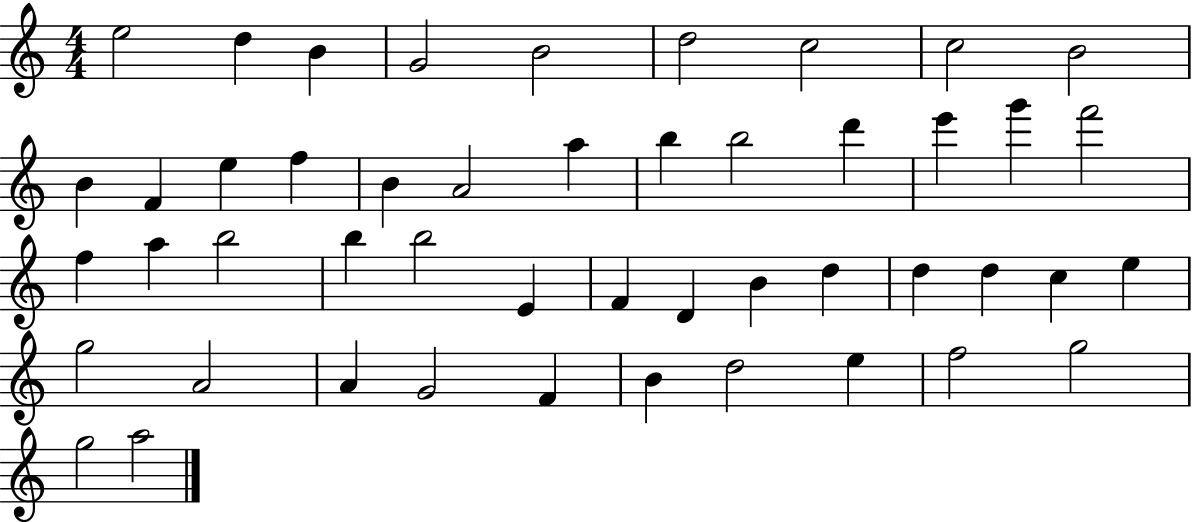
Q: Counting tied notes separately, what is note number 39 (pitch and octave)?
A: A4